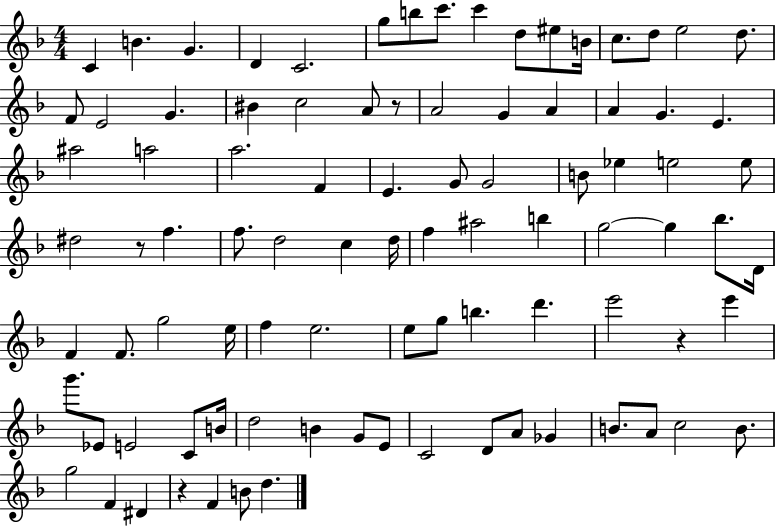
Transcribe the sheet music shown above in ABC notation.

X:1
T:
M:4/4
L:1/8
K:F
C2 =B3 G3 | D2 C6 | g =b c'3/2 c'2 d ^e =B/2 | c3/2 d e4 d3/2 |
F E4 G3 | ^B2 c4 A z | A4 G2 A2 | A2 G3 E3 |
^a4 =a4 | a6 F2 | E3 G G4 | =B _e2 =e4 =e |
^d4 z f3 | f3/2 d4 c2 d/2 | f2 ^a4 =b2 | g4- g2 b3/2 D/2 |
F2 F3/2 g4 e/2 | f2 e6 | e g =b3 d'3 | e'4 z2 e'2 |
g'3/2 _E =E4 C =B/2 | d4 =B2 G E | C4 D A _G2 | =B3/2 A c4 =B3/2 |
g4 F2 ^D2 | z2 F2 =B d3 |]